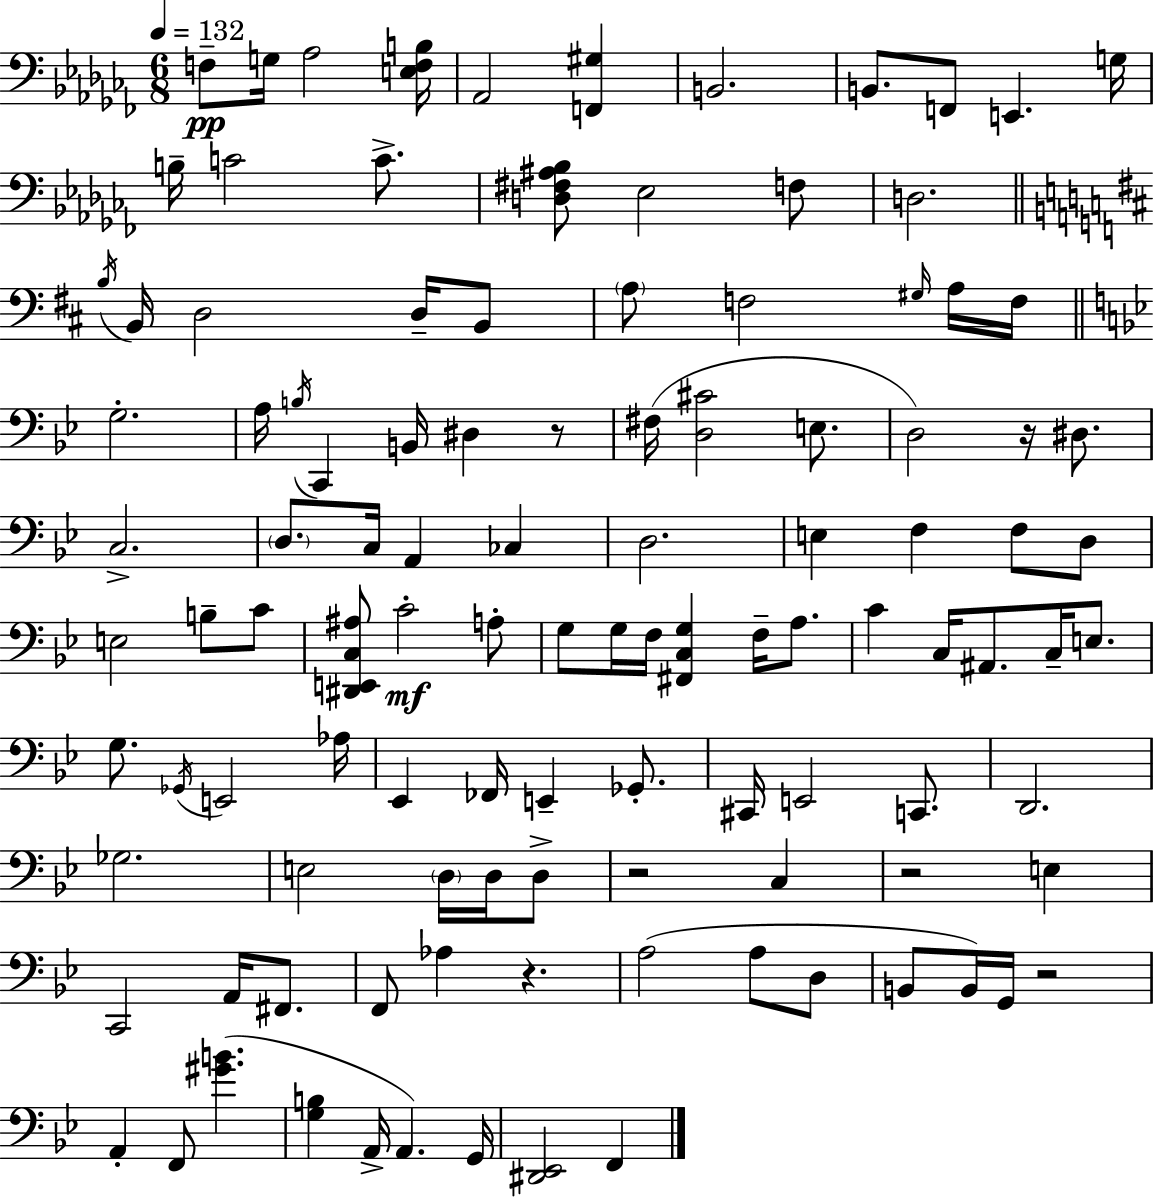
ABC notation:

X:1
T:
M:6/8
L:1/8
Q:1/4=132
K:Abm clef=bass
!pp!!tenuto!=F, =G,/2 A,4 [=E,=F,=B,]/2 | A,,4 [=F,,^G,]2 | =B,,6 | =B,,3/2 =F,, =E,,3 =G,/2 |
!tenuto!=B,/2 =C4 !accent!=C3/2 | [=D,^F,^A,B,] E,4 =F, | =D,6 ||
K:D clef=bass
{/B,/2} B,,/2 D,4 !tenuto!D,/2 B,, | A, =F,4 {^G,/2} A,/2 =F,/2 ||
K:Bb clef=bass
.G,6 | A,/2 {/=B,/2} C,,2 =B,,/2 ^D,2 z | (^F,/2 [D,^C]4 =E,3/2 | D,4) z/2 ^D,3/2 |
!accent!C,6 | D,3/2 C,/2 A,,2 _C,2 | D,6 | =E,2 F,2 F, D, |
=E,4 !tenuto!=B, C | [^D,,=E,,C,^A,] !mf!.C4 .=A, | G, G,/2 F,/2 [^F,,C,G,]2 !tenuto!=F,/2 A,3/2 | C2 C,/2 ^A,,3/2 !tenuto!C,/2 =E,3/2 |
G,3/2 {/_G,,/2} =E,,4 _A,/2 | E,,2 _F,,/2 !tenuto!=E,,2 ._G,,3/2 | ^C,,/2 =E,,4 =C,,3/2 | D,,6 |
_G,6 | =E,4 D,/2 D,/2 !accent!D, | z4 C,2 | z4 =E,2 |
C,,4 A,,/2 ^F,,3/2 | F,, _A,2 z3 | (A,4 A, D, | =B,, =B,,/2) G,,/2 z4 |
.A,,2 F,, ([^G=B]3 | [G,=B,]2 !accent!A,,/2 A,,3) G,,/2 | [^D,,E,,]4 F,,2 |]